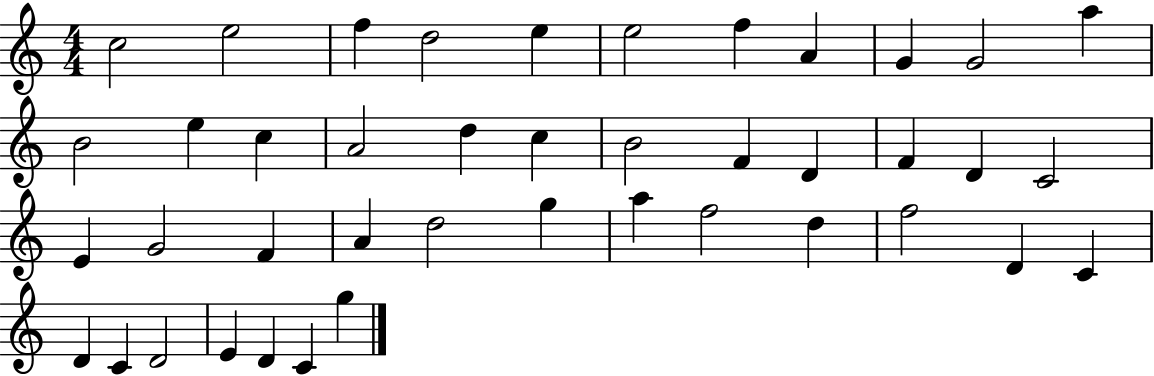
C5/h E5/h F5/q D5/h E5/q E5/h F5/q A4/q G4/q G4/h A5/q B4/h E5/q C5/q A4/h D5/q C5/q B4/h F4/q D4/q F4/q D4/q C4/h E4/q G4/h F4/q A4/q D5/h G5/q A5/q F5/h D5/q F5/h D4/q C4/q D4/q C4/q D4/h E4/q D4/q C4/q G5/q